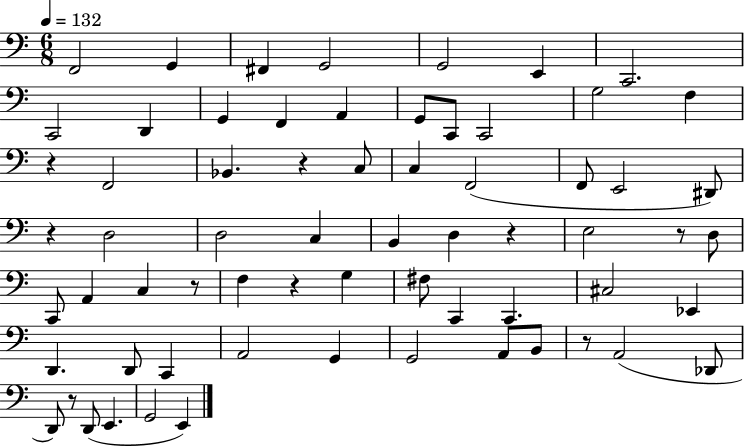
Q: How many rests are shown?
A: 9